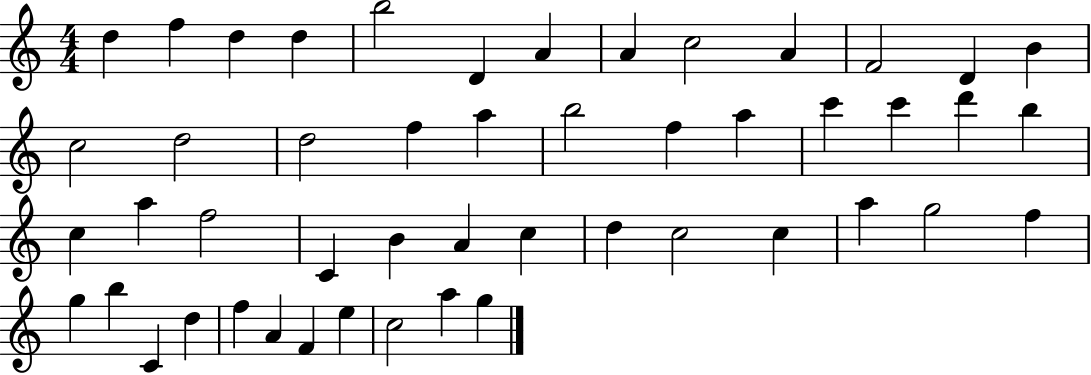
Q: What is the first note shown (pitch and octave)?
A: D5